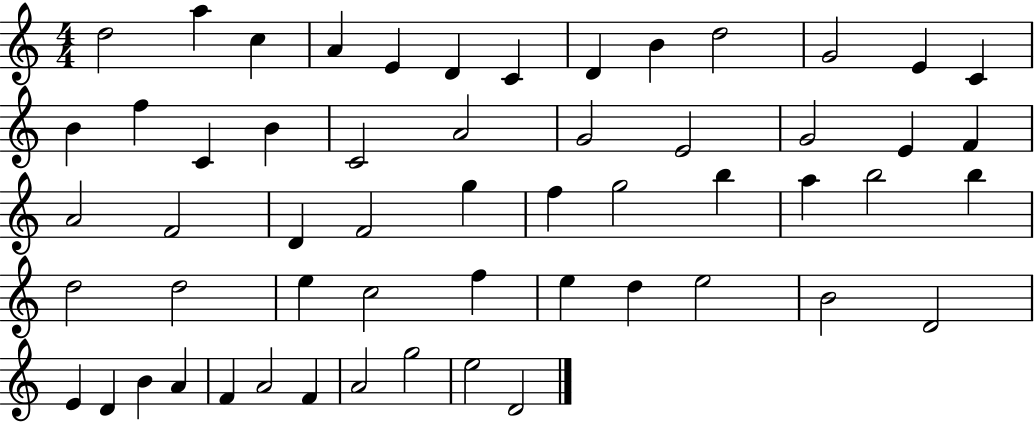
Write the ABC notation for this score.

X:1
T:
M:4/4
L:1/8
K:C
d4 a2 c2 | A2 E2 D2 C2 | D2 B2 d4 | G4 E2 C2 |
B2 f2 C2 B2 | C4 A4 | G4 E4 | G4 E2 F2 |
A4 F4 | D2 F4 g2 | f2 g4 b2 | a2 b4 b2 |
d4 d4 | e2 c4 f2 | e2 d2 e4 | B4 D4 |
E2 D2 B2 A2 | F2 A4 F2 | A4 g4 | e4 D4 |]